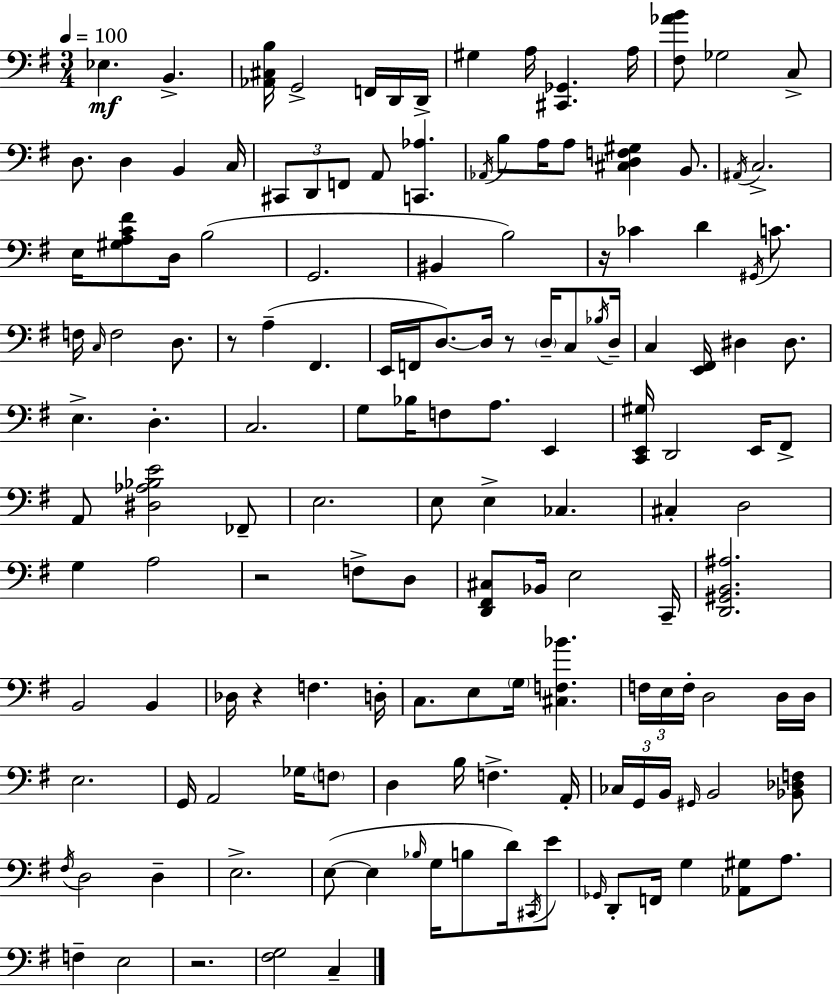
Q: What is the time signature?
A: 3/4